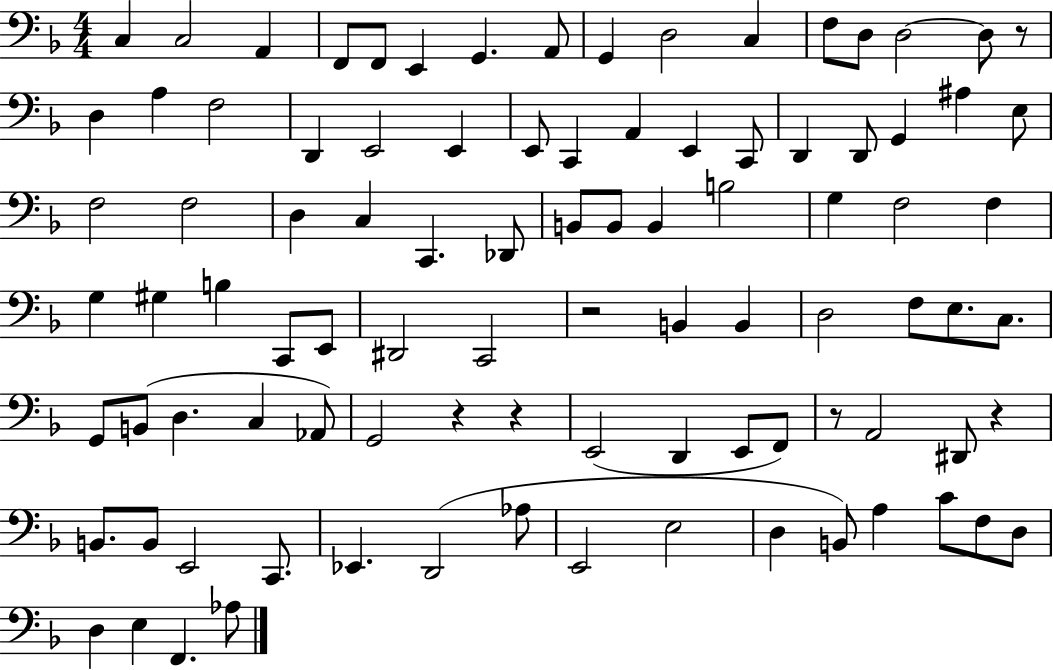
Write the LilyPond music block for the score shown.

{
  \clef bass
  \numericTimeSignature
  \time 4/4
  \key f \major
  c4 c2 a,4 | f,8 f,8 e,4 g,4. a,8 | g,4 d2 c4 | f8 d8 d2~ d8 r8 | \break d4 a4 f2 | d,4 e,2 e,4 | e,8 c,4 a,4 e,4 c,8 | d,4 d,8 g,4 ais4 e8 | \break f2 f2 | d4 c4 c,4. des,8 | b,8 b,8 b,4 b2 | g4 f2 f4 | \break g4 gis4 b4 c,8 e,8 | dis,2 c,2 | r2 b,4 b,4 | d2 f8 e8. c8. | \break g,8 b,8( d4. c4 aes,8) | g,2 r4 r4 | e,2( d,4 e,8 f,8) | r8 a,2 dis,8 r4 | \break b,8. b,8 e,2 c,8. | ees,4. d,2( aes8 | e,2 e2 | d4 b,8) a4 c'8 f8 d8 | \break d4 e4 f,4. aes8 | \bar "|."
}